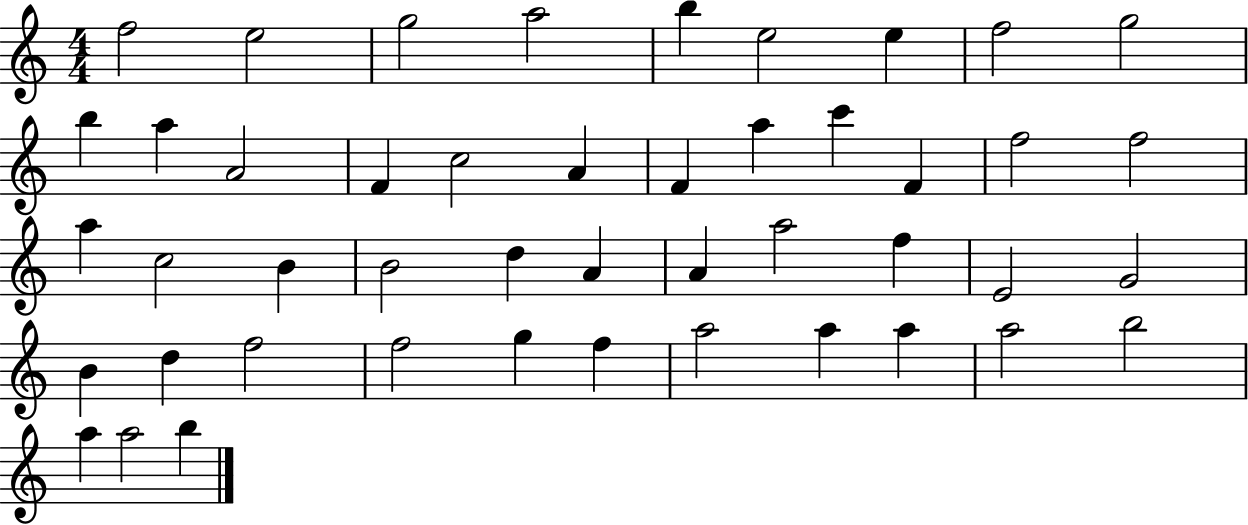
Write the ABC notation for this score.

X:1
T:
M:4/4
L:1/8
K:C
f4 e4 | g4 a4 | b2 e4 e2 | f4 g4 |
b2 a2 A4 | F2 c4 A2 | F2 a2 c'2 F2 | f4 f4 |
a2 c4 B2 | B4 d2 A2 | A2 a4 f2 | E4 G4 |
B2 d2 f4 | f4 g2 f2 | a4 a2 a2 | a4 b4 |
a2 a4 b2 |]